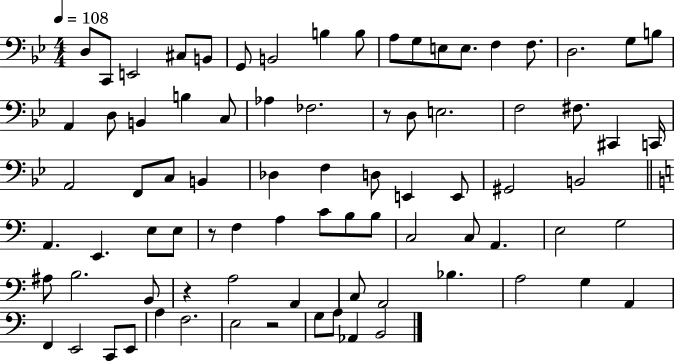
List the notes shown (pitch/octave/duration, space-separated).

D3/e C2/e E2/h C#3/e B2/e G2/e B2/h B3/q B3/e A3/e G3/e E3/e E3/e. F3/q F3/e. D3/h. G3/e B3/e A2/q D3/e B2/q B3/q C3/e Ab3/q Fb3/h. R/e D3/e E3/h. F3/h F#3/e. C#2/q C2/s A2/h F2/e C3/e B2/q Db3/q F3/q D3/e E2/q E2/e G#2/h B2/h A2/q. E2/q. E3/e E3/e R/e F3/q A3/q C4/e B3/e B3/e C3/h C3/e A2/q. E3/h G3/h A#3/e B3/h. B2/e R/q A3/h A2/q C3/e A2/h Bb3/q. A3/h G3/q A2/q F2/q E2/h C2/e E2/e A3/q F3/h. E3/h R/h G3/e A3/e Ab2/q B2/h